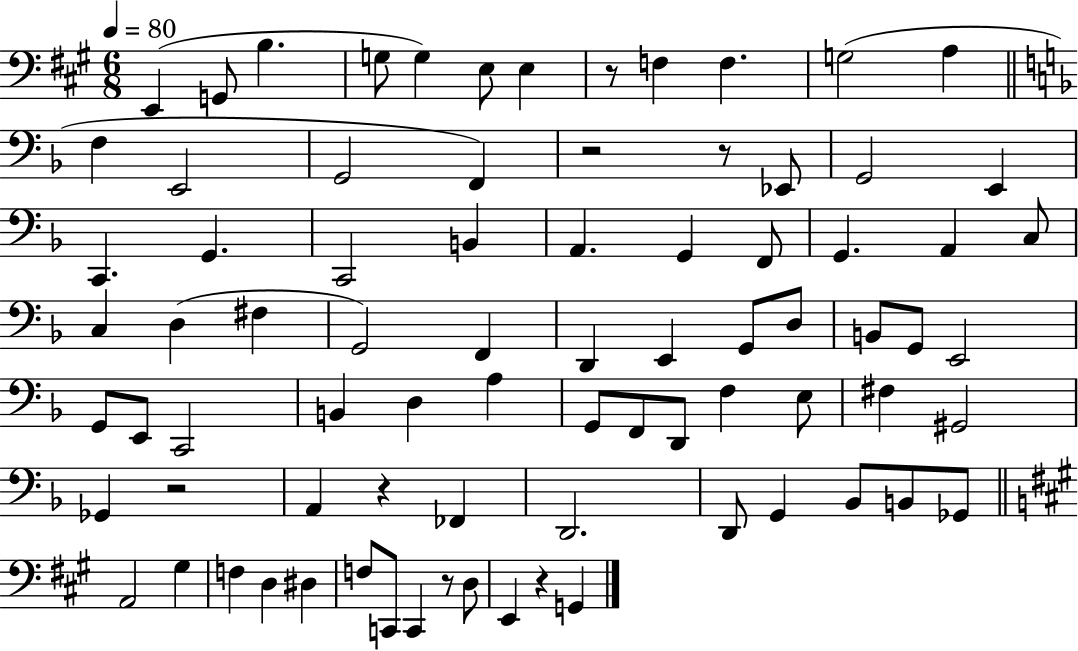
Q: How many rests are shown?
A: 7